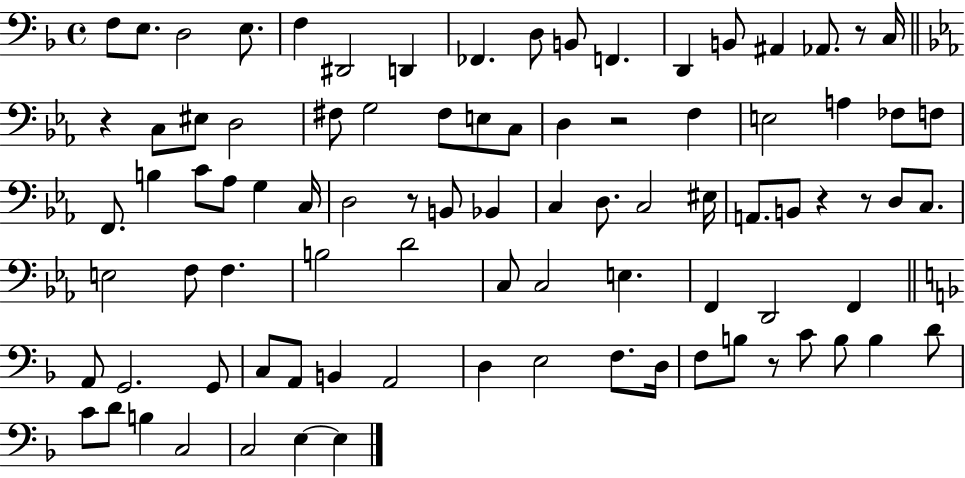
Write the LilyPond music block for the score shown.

{
  \clef bass
  \time 4/4
  \defaultTimeSignature
  \key f \major
  f8 e8. d2 e8. | f4 dis,2 d,4 | fes,4. d8 b,8 f,4. | d,4 b,8 ais,4 aes,8. r8 c16 | \break \bar "||" \break \key ees \major r4 c8 eis8 d2 | fis8 g2 fis8 e8 c8 | d4 r2 f4 | e2 a4 fes8 f8 | \break f,8. b4 c'8 aes8 g4 c16 | d2 r8 b,8 bes,4 | c4 d8. c2 eis16 | a,8. b,8 r4 r8 d8 c8. | \break e2 f8 f4. | b2 d'2 | c8 c2 e4. | f,4 d,2 f,4 | \break \bar "||" \break \key f \major a,8 g,2. g,8 | c8 a,8 b,4 a,2 | d4 e2 f8. d16 | f8 b8 r8 c'8 b8 b4 d'8 | \break c'8 d'8 b4 c2 | c2 e4~ e4 | \bar "|."
}